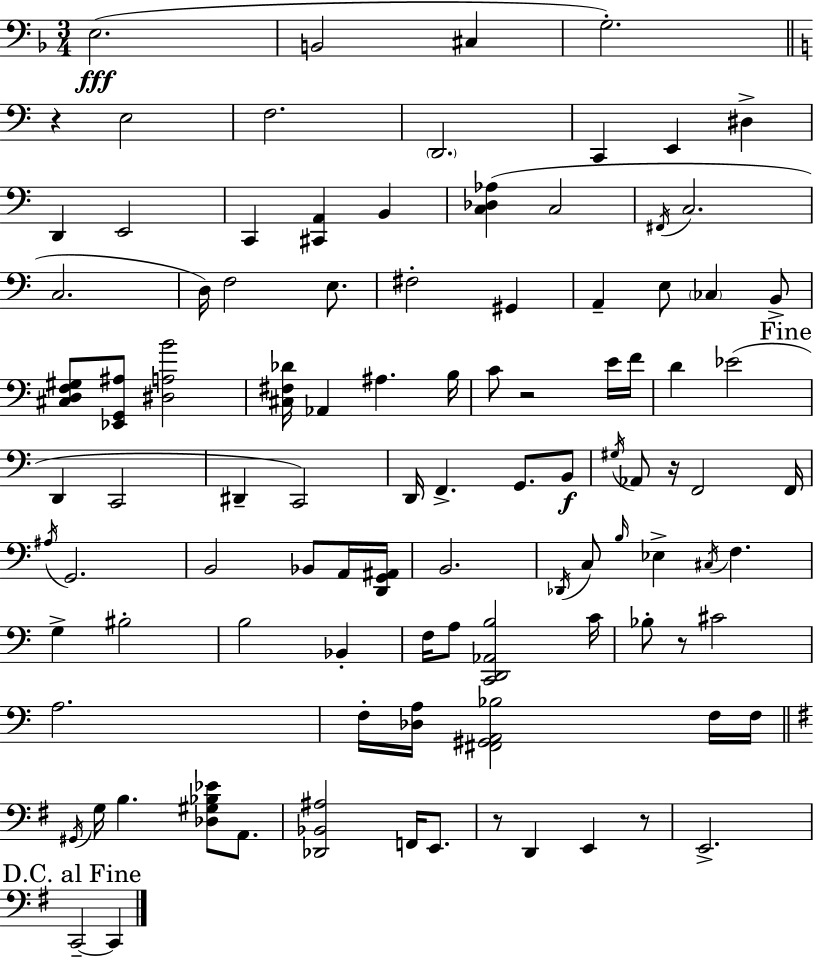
X:1
T:
M:3/4
L:1/8
K:F clef=bass
(!fff!E,6 | =B,,4 ^C,2 | .G,6) ||
K:C clef=bass
z2 E,4 | F,6 | D,,6 | C,,2 E,,2 !accent!^D,2 |
D,,2 E,,4 | C,,2 [^C,,A,,]2 B,,2 | ([C,_D,_A,]2 C,4 | {/^F,,/2} C,6 |
C,6 | D,/2) F,4 E,3/2 | .^F,4 ^G,,2 | !tenuto!A,,2 E, _C,2 !accent!B,, |
[^C,D,F,^G,] [_E,,=G,,^A,] [^D,=A,B]4 | [^C,^F,_D]/2 _A,,2 ^A,3 B,/2 | C z4 E/2 F/2 | D2 (_E4 "^Fine"|
D,,2 C,,4 | !tenuto!^D,,2 C,,4) | D,,/2 !accent!F,,3 G,,3/2 !f!B,, | {/^G,/2} _A,, z/2 F,,4 F,,/2 |
{/^A,/2} G,,6 | B,,4 _B,, A,,/2 [D,,G,,^A,,]/2 | B,,6 | {/_D,,/2} C, {B,/2} !accent!_E,2 {/^C,/2} F,3 |
!accent!G,2 .^B,4 | B,4 ._B,,2 | F,/2 A, [C,,D,,_A,,B,]4 C/2 | ._B, z ^C4 |
A,6 | .F,/2 [_D,A,]/2 [^F,,^G,,A,,_B,]4 =F,/2 =F,/2 ||
K:G clef=bass
{/^G,,/2} =G,/2 B,3 [_D,^G,_B,_E] A,,3/2 | [_D,,_B,,^A,]4 =F,,/2 E,,3/2 | z D,,2 E,,2 z | !accent!E,,6 |
!tenuto!C,,4- C,,2 "^D.C. al Fine"|]